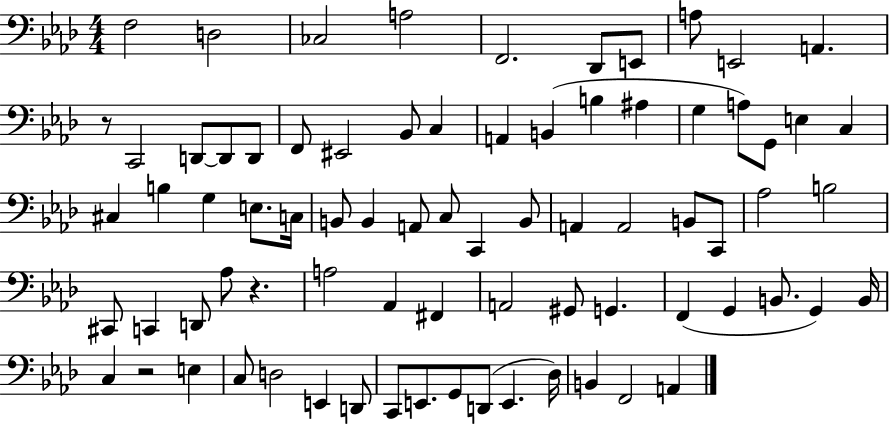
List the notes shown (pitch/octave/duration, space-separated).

F3/h D3/h Cb3/h A3/h F2/h. Db2/e E2/e A3/e E2/h A2/q. R/e C2/h D2/e D2/e D2/e F2/e E#2/h Bb2/e C3/q A2/q B2/q B3/q A#3/q G3/q A3/e G2/e E3/q C3/q C#3/q B3/q G3/q E3/e. C3/s B2/e B2/q A2/e C3/e C2/q B2/e A2/q A2/h B2/e C2/e Ab3/h B3/h C#2/e C2/q D2/e Ab3/e R/q. A3/h Ab2/q F#2/q A2/h G#2/e G2/q. F2/q G2/q B2/e. G2/q B2/s C3/q R/h E3/q C3/e D3/h E2/q D2/e C2/e E2/e. G2/e D2/e E2/q. Db3/s B2/q F2/h A2/q